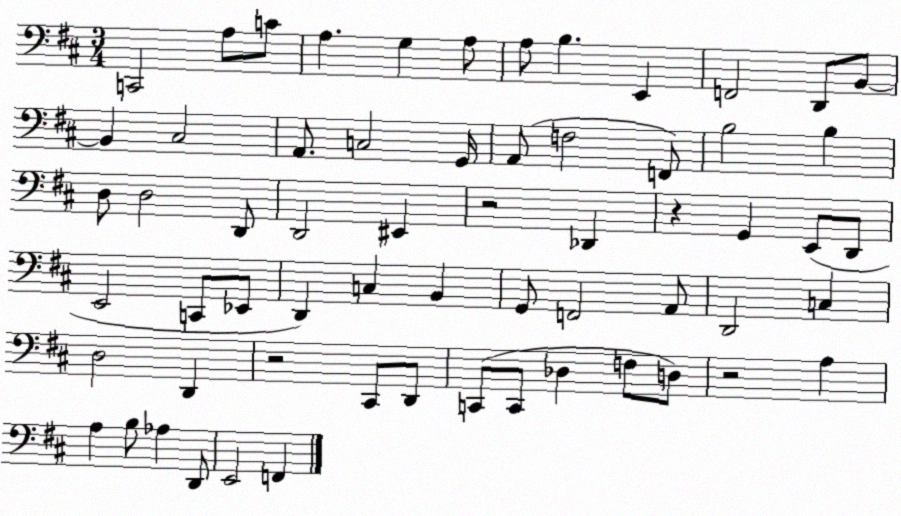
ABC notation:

X:1
T:
M:3/4
L:1/8
K:D clef=bass
=C,,4 A, =C | A,3 G,2 A, | A, B,3 E,,2 | =F,,4 D,, B,,- |
B,,2 C,4 | A,,3/2 =C,4 G,,/2 | (A,, =F,4 =F,,) | B,4 B,2 |
D, D,4 D,, | D,,4 ^E,,2 | z4 _D,,2 | z2 G,,2 (E,, D,, |
E,,4 =C,, _E,, | D,,2) =C,2 B,,2 | G,, =F,,4 A,, | D,,4 =C,2 |
D,4 D,,2 | z4 C,, D,, | (=C,, =C,, _D,2 =F, =D,) | z4 A,2 |
A,2 B, _A,2 D,, | E,,4 =F,,2 |]